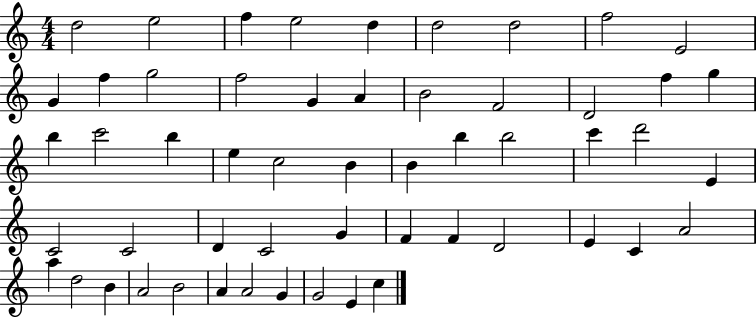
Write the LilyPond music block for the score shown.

{
  \clef treble
  \numericTimeSignature
  \time 4/4
  \key c \major
  d''2 e''2 | f''4 e''2 d''4 | d''2 d''2 | f''2 e'2 | \break g'4 f''4 g''2 | f''2 g'4 a'4 | b'2 f'2 | d'2 f''4 g''4 | \break b''4 c'''2 b''4 | e''4 c''2 b'4 | b'4 b''4 b''2 | c'''4 d'''2 e'4 | \break c'2 c'2 | d'4 c'2 g'4 | f'4 f'4 d'2 | e'4 c'4 a'2 | \break a''4 d''2 b'4 | a'2 b'2 | a'4 a'2 g'4 | g'2 e'4 c''4 | \break \bar "|."
}